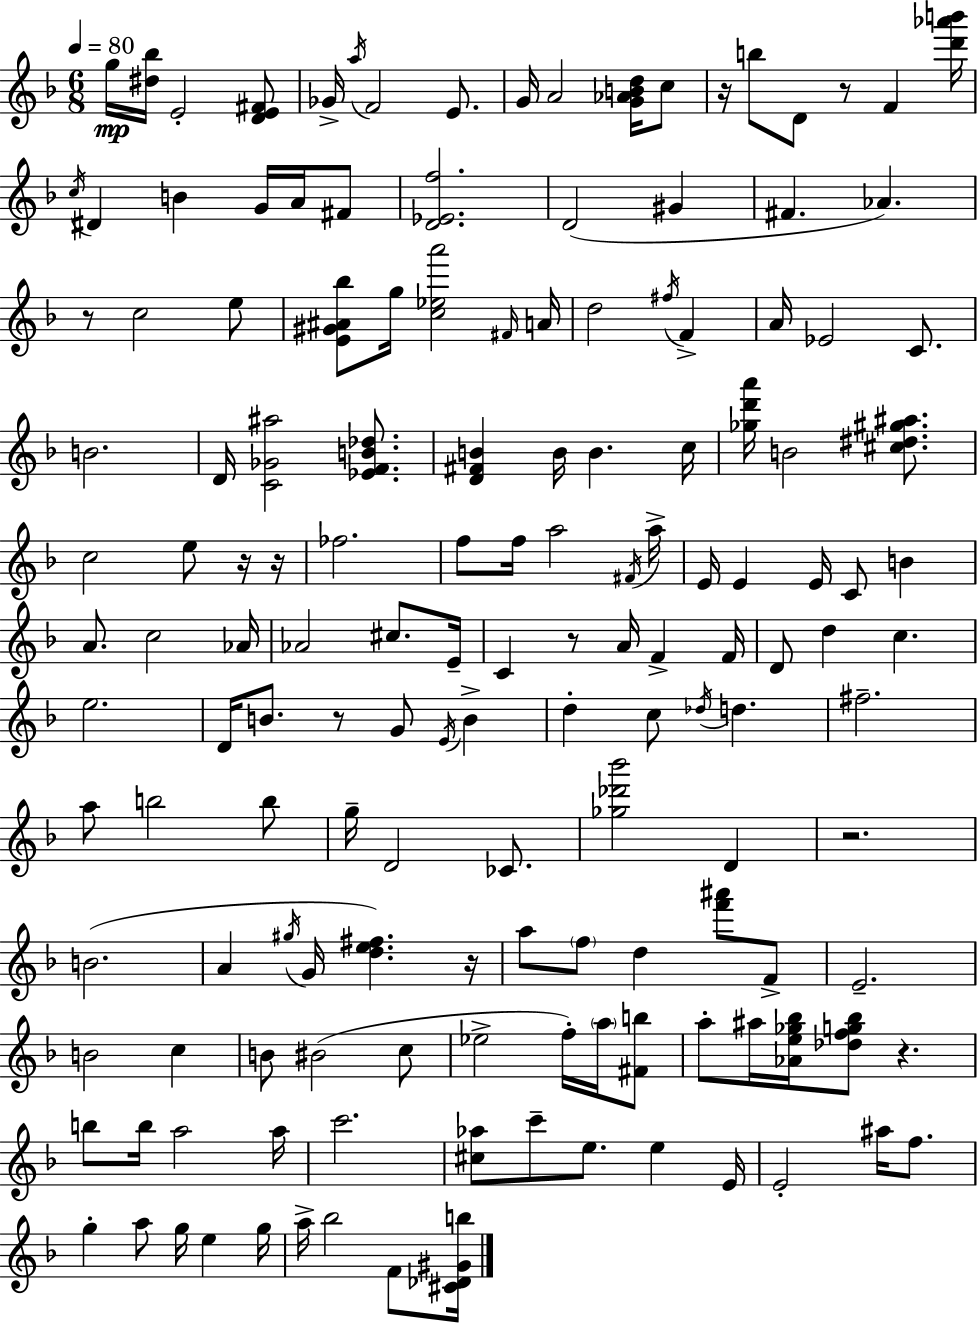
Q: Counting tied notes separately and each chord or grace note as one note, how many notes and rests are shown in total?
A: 152